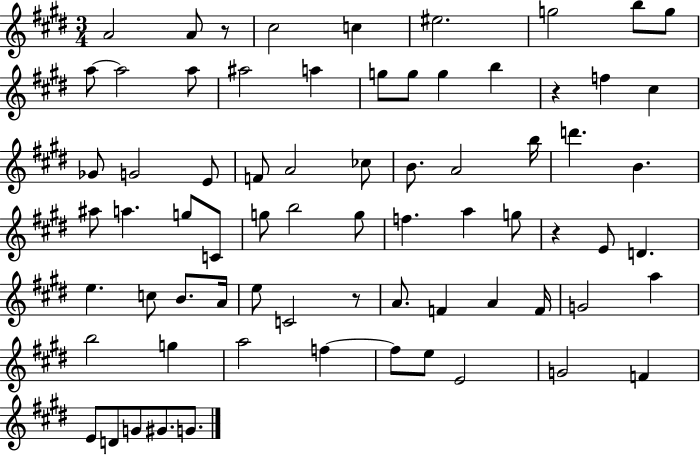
X:1
T:
M:3/4
L:1/8
K:E
A4 A z | c4 =c2 | ^e6 | =g4 b =g |
a- a4 a | ^a4 =a2 | =g =g =g2 b2 | z2 =f2 c2 |
_G =G4 E | =F A4 _c | B3/2 A4 b/2 | =d'3 B3 |
^a =a3 =g =C | =g b4 =g | =f3 a2 =g | z2 E =D3 |
e3 =c B3/2 A/2 | e =C4 z | A3/2 =F2 A2 =F/2 | =G4 a2 |
b4 =g2 | a4 =f2- | =f e E4 | =G4 =F2 |
E =D =G ^G3/2 =G3/2 |]